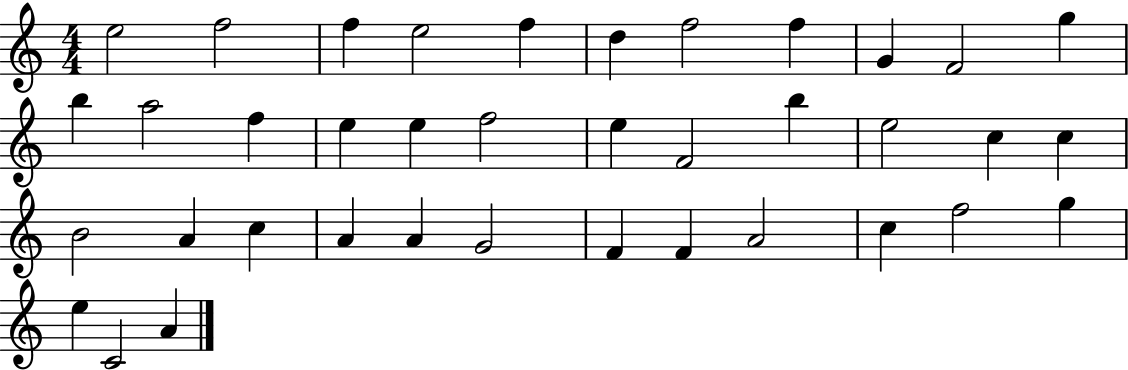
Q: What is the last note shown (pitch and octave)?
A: A4